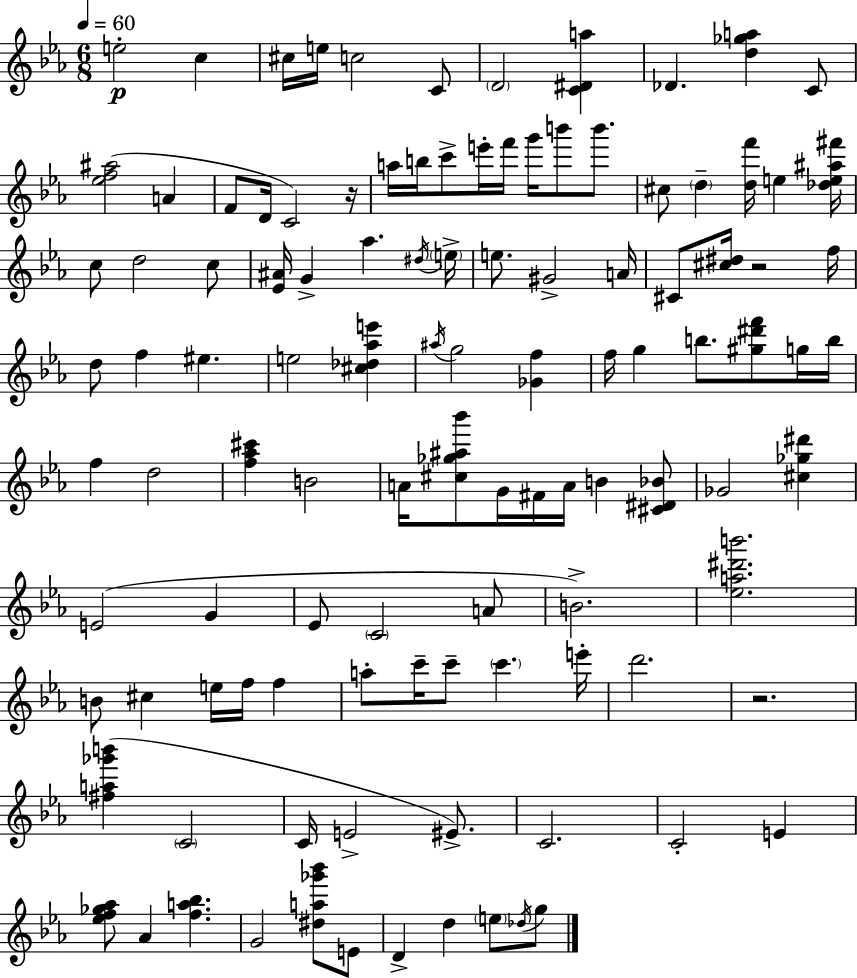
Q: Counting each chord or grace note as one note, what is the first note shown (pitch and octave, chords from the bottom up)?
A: E5